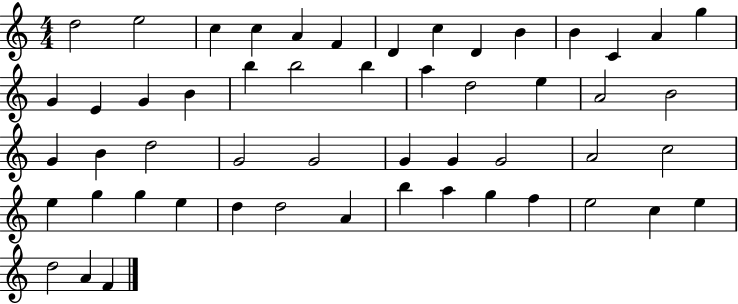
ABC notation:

X:1
T:
M:4/4
L:1/8
K:C
d4 e4 | c2 c2 A2 F2 | D2 c2 D2 B2 | B2 C2 A2 g2 |
G2 E2 G2 B2 | b2 b4 b2 | a2 d4 e2 | A4 B4 |
G2 B2 d4 | G4 G4 | G2 G2 G4 | A4 c4 |
e2 g2 g2 e2 | d2 d4 A2 | b2 a2 g2 f2 | e4 c2 e2 |
d4 A2 F2 |]